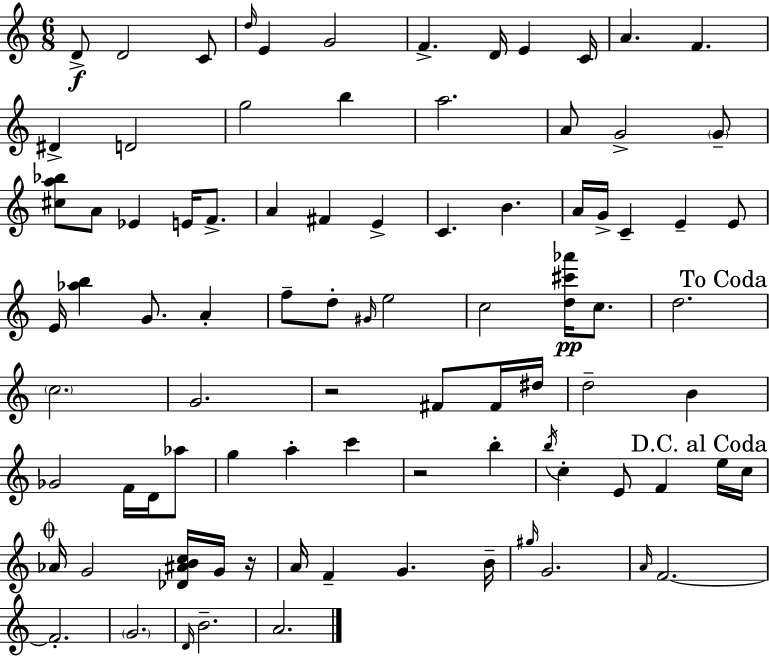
D4/e D4/h C4/e {D5/s} E4/q G4/h F4/q. D4/s E4/q C4/s A4/q. F4/q. D#4/q D4/h G5/h B5/q A5/h. A4/e G4/h G4/e [C#5,A5,Bb5]/e A4/e Eb4/q E4/s F4/e. A4/q F#4/q E4/q C4/q. B4/q. A4/s G4/s C4/q E4/q E4/e E4/s [Ab5,B5]/q G4/e. A4/q F5/e D5/e {G#4/s} E5/h C5/h [D5,C#6,Ab6]/s C5/e. D5/h. C5/h. G4/h. R/h F#4/e F#4/s D#5/s D5/h B4/q Gb4/h F4/s D4/s Ab5/e G5/q A5/q C6/q R/h B5/q {B5/s} C5/q E4/e F4/q E5/s C5/s Ab4/s G4/h [Db4,A#4,B4,C5]/s G4/s R/s A4/s F4/q G4/q. B4/s {G#5/s} G4/h. {A4/s} F4/h. F4/h. G4/h. {D4/s} B4/h. A4/h.